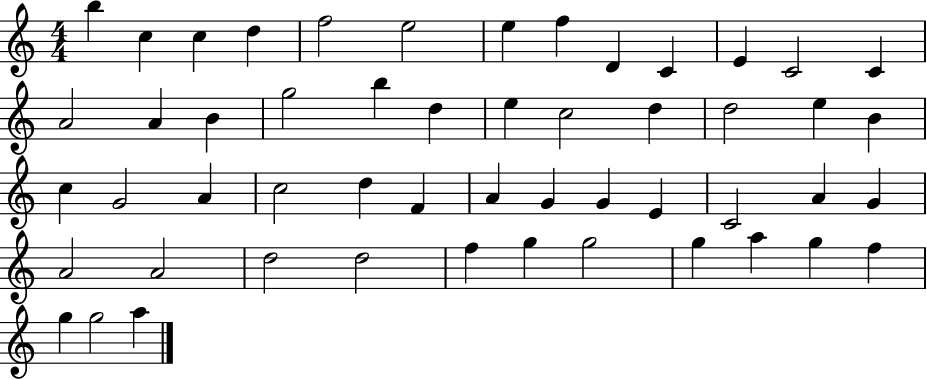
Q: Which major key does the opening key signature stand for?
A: C major